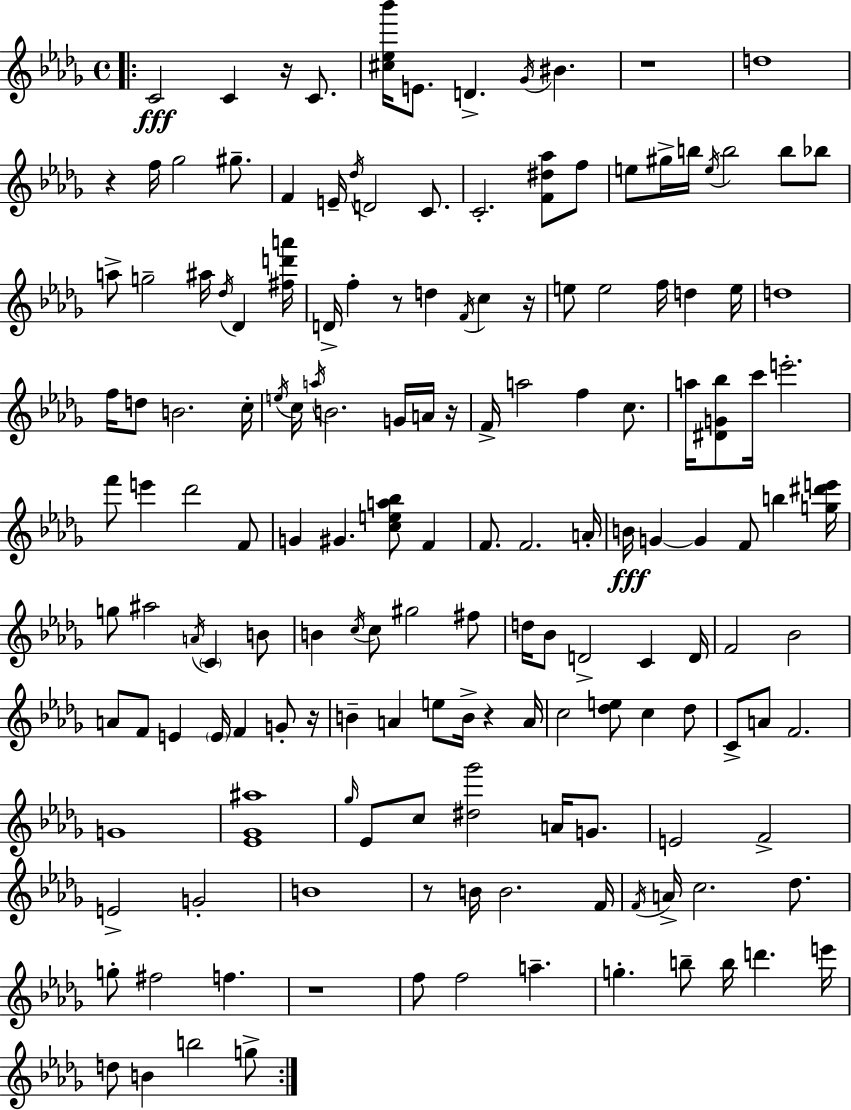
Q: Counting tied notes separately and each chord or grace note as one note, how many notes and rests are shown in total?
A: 159